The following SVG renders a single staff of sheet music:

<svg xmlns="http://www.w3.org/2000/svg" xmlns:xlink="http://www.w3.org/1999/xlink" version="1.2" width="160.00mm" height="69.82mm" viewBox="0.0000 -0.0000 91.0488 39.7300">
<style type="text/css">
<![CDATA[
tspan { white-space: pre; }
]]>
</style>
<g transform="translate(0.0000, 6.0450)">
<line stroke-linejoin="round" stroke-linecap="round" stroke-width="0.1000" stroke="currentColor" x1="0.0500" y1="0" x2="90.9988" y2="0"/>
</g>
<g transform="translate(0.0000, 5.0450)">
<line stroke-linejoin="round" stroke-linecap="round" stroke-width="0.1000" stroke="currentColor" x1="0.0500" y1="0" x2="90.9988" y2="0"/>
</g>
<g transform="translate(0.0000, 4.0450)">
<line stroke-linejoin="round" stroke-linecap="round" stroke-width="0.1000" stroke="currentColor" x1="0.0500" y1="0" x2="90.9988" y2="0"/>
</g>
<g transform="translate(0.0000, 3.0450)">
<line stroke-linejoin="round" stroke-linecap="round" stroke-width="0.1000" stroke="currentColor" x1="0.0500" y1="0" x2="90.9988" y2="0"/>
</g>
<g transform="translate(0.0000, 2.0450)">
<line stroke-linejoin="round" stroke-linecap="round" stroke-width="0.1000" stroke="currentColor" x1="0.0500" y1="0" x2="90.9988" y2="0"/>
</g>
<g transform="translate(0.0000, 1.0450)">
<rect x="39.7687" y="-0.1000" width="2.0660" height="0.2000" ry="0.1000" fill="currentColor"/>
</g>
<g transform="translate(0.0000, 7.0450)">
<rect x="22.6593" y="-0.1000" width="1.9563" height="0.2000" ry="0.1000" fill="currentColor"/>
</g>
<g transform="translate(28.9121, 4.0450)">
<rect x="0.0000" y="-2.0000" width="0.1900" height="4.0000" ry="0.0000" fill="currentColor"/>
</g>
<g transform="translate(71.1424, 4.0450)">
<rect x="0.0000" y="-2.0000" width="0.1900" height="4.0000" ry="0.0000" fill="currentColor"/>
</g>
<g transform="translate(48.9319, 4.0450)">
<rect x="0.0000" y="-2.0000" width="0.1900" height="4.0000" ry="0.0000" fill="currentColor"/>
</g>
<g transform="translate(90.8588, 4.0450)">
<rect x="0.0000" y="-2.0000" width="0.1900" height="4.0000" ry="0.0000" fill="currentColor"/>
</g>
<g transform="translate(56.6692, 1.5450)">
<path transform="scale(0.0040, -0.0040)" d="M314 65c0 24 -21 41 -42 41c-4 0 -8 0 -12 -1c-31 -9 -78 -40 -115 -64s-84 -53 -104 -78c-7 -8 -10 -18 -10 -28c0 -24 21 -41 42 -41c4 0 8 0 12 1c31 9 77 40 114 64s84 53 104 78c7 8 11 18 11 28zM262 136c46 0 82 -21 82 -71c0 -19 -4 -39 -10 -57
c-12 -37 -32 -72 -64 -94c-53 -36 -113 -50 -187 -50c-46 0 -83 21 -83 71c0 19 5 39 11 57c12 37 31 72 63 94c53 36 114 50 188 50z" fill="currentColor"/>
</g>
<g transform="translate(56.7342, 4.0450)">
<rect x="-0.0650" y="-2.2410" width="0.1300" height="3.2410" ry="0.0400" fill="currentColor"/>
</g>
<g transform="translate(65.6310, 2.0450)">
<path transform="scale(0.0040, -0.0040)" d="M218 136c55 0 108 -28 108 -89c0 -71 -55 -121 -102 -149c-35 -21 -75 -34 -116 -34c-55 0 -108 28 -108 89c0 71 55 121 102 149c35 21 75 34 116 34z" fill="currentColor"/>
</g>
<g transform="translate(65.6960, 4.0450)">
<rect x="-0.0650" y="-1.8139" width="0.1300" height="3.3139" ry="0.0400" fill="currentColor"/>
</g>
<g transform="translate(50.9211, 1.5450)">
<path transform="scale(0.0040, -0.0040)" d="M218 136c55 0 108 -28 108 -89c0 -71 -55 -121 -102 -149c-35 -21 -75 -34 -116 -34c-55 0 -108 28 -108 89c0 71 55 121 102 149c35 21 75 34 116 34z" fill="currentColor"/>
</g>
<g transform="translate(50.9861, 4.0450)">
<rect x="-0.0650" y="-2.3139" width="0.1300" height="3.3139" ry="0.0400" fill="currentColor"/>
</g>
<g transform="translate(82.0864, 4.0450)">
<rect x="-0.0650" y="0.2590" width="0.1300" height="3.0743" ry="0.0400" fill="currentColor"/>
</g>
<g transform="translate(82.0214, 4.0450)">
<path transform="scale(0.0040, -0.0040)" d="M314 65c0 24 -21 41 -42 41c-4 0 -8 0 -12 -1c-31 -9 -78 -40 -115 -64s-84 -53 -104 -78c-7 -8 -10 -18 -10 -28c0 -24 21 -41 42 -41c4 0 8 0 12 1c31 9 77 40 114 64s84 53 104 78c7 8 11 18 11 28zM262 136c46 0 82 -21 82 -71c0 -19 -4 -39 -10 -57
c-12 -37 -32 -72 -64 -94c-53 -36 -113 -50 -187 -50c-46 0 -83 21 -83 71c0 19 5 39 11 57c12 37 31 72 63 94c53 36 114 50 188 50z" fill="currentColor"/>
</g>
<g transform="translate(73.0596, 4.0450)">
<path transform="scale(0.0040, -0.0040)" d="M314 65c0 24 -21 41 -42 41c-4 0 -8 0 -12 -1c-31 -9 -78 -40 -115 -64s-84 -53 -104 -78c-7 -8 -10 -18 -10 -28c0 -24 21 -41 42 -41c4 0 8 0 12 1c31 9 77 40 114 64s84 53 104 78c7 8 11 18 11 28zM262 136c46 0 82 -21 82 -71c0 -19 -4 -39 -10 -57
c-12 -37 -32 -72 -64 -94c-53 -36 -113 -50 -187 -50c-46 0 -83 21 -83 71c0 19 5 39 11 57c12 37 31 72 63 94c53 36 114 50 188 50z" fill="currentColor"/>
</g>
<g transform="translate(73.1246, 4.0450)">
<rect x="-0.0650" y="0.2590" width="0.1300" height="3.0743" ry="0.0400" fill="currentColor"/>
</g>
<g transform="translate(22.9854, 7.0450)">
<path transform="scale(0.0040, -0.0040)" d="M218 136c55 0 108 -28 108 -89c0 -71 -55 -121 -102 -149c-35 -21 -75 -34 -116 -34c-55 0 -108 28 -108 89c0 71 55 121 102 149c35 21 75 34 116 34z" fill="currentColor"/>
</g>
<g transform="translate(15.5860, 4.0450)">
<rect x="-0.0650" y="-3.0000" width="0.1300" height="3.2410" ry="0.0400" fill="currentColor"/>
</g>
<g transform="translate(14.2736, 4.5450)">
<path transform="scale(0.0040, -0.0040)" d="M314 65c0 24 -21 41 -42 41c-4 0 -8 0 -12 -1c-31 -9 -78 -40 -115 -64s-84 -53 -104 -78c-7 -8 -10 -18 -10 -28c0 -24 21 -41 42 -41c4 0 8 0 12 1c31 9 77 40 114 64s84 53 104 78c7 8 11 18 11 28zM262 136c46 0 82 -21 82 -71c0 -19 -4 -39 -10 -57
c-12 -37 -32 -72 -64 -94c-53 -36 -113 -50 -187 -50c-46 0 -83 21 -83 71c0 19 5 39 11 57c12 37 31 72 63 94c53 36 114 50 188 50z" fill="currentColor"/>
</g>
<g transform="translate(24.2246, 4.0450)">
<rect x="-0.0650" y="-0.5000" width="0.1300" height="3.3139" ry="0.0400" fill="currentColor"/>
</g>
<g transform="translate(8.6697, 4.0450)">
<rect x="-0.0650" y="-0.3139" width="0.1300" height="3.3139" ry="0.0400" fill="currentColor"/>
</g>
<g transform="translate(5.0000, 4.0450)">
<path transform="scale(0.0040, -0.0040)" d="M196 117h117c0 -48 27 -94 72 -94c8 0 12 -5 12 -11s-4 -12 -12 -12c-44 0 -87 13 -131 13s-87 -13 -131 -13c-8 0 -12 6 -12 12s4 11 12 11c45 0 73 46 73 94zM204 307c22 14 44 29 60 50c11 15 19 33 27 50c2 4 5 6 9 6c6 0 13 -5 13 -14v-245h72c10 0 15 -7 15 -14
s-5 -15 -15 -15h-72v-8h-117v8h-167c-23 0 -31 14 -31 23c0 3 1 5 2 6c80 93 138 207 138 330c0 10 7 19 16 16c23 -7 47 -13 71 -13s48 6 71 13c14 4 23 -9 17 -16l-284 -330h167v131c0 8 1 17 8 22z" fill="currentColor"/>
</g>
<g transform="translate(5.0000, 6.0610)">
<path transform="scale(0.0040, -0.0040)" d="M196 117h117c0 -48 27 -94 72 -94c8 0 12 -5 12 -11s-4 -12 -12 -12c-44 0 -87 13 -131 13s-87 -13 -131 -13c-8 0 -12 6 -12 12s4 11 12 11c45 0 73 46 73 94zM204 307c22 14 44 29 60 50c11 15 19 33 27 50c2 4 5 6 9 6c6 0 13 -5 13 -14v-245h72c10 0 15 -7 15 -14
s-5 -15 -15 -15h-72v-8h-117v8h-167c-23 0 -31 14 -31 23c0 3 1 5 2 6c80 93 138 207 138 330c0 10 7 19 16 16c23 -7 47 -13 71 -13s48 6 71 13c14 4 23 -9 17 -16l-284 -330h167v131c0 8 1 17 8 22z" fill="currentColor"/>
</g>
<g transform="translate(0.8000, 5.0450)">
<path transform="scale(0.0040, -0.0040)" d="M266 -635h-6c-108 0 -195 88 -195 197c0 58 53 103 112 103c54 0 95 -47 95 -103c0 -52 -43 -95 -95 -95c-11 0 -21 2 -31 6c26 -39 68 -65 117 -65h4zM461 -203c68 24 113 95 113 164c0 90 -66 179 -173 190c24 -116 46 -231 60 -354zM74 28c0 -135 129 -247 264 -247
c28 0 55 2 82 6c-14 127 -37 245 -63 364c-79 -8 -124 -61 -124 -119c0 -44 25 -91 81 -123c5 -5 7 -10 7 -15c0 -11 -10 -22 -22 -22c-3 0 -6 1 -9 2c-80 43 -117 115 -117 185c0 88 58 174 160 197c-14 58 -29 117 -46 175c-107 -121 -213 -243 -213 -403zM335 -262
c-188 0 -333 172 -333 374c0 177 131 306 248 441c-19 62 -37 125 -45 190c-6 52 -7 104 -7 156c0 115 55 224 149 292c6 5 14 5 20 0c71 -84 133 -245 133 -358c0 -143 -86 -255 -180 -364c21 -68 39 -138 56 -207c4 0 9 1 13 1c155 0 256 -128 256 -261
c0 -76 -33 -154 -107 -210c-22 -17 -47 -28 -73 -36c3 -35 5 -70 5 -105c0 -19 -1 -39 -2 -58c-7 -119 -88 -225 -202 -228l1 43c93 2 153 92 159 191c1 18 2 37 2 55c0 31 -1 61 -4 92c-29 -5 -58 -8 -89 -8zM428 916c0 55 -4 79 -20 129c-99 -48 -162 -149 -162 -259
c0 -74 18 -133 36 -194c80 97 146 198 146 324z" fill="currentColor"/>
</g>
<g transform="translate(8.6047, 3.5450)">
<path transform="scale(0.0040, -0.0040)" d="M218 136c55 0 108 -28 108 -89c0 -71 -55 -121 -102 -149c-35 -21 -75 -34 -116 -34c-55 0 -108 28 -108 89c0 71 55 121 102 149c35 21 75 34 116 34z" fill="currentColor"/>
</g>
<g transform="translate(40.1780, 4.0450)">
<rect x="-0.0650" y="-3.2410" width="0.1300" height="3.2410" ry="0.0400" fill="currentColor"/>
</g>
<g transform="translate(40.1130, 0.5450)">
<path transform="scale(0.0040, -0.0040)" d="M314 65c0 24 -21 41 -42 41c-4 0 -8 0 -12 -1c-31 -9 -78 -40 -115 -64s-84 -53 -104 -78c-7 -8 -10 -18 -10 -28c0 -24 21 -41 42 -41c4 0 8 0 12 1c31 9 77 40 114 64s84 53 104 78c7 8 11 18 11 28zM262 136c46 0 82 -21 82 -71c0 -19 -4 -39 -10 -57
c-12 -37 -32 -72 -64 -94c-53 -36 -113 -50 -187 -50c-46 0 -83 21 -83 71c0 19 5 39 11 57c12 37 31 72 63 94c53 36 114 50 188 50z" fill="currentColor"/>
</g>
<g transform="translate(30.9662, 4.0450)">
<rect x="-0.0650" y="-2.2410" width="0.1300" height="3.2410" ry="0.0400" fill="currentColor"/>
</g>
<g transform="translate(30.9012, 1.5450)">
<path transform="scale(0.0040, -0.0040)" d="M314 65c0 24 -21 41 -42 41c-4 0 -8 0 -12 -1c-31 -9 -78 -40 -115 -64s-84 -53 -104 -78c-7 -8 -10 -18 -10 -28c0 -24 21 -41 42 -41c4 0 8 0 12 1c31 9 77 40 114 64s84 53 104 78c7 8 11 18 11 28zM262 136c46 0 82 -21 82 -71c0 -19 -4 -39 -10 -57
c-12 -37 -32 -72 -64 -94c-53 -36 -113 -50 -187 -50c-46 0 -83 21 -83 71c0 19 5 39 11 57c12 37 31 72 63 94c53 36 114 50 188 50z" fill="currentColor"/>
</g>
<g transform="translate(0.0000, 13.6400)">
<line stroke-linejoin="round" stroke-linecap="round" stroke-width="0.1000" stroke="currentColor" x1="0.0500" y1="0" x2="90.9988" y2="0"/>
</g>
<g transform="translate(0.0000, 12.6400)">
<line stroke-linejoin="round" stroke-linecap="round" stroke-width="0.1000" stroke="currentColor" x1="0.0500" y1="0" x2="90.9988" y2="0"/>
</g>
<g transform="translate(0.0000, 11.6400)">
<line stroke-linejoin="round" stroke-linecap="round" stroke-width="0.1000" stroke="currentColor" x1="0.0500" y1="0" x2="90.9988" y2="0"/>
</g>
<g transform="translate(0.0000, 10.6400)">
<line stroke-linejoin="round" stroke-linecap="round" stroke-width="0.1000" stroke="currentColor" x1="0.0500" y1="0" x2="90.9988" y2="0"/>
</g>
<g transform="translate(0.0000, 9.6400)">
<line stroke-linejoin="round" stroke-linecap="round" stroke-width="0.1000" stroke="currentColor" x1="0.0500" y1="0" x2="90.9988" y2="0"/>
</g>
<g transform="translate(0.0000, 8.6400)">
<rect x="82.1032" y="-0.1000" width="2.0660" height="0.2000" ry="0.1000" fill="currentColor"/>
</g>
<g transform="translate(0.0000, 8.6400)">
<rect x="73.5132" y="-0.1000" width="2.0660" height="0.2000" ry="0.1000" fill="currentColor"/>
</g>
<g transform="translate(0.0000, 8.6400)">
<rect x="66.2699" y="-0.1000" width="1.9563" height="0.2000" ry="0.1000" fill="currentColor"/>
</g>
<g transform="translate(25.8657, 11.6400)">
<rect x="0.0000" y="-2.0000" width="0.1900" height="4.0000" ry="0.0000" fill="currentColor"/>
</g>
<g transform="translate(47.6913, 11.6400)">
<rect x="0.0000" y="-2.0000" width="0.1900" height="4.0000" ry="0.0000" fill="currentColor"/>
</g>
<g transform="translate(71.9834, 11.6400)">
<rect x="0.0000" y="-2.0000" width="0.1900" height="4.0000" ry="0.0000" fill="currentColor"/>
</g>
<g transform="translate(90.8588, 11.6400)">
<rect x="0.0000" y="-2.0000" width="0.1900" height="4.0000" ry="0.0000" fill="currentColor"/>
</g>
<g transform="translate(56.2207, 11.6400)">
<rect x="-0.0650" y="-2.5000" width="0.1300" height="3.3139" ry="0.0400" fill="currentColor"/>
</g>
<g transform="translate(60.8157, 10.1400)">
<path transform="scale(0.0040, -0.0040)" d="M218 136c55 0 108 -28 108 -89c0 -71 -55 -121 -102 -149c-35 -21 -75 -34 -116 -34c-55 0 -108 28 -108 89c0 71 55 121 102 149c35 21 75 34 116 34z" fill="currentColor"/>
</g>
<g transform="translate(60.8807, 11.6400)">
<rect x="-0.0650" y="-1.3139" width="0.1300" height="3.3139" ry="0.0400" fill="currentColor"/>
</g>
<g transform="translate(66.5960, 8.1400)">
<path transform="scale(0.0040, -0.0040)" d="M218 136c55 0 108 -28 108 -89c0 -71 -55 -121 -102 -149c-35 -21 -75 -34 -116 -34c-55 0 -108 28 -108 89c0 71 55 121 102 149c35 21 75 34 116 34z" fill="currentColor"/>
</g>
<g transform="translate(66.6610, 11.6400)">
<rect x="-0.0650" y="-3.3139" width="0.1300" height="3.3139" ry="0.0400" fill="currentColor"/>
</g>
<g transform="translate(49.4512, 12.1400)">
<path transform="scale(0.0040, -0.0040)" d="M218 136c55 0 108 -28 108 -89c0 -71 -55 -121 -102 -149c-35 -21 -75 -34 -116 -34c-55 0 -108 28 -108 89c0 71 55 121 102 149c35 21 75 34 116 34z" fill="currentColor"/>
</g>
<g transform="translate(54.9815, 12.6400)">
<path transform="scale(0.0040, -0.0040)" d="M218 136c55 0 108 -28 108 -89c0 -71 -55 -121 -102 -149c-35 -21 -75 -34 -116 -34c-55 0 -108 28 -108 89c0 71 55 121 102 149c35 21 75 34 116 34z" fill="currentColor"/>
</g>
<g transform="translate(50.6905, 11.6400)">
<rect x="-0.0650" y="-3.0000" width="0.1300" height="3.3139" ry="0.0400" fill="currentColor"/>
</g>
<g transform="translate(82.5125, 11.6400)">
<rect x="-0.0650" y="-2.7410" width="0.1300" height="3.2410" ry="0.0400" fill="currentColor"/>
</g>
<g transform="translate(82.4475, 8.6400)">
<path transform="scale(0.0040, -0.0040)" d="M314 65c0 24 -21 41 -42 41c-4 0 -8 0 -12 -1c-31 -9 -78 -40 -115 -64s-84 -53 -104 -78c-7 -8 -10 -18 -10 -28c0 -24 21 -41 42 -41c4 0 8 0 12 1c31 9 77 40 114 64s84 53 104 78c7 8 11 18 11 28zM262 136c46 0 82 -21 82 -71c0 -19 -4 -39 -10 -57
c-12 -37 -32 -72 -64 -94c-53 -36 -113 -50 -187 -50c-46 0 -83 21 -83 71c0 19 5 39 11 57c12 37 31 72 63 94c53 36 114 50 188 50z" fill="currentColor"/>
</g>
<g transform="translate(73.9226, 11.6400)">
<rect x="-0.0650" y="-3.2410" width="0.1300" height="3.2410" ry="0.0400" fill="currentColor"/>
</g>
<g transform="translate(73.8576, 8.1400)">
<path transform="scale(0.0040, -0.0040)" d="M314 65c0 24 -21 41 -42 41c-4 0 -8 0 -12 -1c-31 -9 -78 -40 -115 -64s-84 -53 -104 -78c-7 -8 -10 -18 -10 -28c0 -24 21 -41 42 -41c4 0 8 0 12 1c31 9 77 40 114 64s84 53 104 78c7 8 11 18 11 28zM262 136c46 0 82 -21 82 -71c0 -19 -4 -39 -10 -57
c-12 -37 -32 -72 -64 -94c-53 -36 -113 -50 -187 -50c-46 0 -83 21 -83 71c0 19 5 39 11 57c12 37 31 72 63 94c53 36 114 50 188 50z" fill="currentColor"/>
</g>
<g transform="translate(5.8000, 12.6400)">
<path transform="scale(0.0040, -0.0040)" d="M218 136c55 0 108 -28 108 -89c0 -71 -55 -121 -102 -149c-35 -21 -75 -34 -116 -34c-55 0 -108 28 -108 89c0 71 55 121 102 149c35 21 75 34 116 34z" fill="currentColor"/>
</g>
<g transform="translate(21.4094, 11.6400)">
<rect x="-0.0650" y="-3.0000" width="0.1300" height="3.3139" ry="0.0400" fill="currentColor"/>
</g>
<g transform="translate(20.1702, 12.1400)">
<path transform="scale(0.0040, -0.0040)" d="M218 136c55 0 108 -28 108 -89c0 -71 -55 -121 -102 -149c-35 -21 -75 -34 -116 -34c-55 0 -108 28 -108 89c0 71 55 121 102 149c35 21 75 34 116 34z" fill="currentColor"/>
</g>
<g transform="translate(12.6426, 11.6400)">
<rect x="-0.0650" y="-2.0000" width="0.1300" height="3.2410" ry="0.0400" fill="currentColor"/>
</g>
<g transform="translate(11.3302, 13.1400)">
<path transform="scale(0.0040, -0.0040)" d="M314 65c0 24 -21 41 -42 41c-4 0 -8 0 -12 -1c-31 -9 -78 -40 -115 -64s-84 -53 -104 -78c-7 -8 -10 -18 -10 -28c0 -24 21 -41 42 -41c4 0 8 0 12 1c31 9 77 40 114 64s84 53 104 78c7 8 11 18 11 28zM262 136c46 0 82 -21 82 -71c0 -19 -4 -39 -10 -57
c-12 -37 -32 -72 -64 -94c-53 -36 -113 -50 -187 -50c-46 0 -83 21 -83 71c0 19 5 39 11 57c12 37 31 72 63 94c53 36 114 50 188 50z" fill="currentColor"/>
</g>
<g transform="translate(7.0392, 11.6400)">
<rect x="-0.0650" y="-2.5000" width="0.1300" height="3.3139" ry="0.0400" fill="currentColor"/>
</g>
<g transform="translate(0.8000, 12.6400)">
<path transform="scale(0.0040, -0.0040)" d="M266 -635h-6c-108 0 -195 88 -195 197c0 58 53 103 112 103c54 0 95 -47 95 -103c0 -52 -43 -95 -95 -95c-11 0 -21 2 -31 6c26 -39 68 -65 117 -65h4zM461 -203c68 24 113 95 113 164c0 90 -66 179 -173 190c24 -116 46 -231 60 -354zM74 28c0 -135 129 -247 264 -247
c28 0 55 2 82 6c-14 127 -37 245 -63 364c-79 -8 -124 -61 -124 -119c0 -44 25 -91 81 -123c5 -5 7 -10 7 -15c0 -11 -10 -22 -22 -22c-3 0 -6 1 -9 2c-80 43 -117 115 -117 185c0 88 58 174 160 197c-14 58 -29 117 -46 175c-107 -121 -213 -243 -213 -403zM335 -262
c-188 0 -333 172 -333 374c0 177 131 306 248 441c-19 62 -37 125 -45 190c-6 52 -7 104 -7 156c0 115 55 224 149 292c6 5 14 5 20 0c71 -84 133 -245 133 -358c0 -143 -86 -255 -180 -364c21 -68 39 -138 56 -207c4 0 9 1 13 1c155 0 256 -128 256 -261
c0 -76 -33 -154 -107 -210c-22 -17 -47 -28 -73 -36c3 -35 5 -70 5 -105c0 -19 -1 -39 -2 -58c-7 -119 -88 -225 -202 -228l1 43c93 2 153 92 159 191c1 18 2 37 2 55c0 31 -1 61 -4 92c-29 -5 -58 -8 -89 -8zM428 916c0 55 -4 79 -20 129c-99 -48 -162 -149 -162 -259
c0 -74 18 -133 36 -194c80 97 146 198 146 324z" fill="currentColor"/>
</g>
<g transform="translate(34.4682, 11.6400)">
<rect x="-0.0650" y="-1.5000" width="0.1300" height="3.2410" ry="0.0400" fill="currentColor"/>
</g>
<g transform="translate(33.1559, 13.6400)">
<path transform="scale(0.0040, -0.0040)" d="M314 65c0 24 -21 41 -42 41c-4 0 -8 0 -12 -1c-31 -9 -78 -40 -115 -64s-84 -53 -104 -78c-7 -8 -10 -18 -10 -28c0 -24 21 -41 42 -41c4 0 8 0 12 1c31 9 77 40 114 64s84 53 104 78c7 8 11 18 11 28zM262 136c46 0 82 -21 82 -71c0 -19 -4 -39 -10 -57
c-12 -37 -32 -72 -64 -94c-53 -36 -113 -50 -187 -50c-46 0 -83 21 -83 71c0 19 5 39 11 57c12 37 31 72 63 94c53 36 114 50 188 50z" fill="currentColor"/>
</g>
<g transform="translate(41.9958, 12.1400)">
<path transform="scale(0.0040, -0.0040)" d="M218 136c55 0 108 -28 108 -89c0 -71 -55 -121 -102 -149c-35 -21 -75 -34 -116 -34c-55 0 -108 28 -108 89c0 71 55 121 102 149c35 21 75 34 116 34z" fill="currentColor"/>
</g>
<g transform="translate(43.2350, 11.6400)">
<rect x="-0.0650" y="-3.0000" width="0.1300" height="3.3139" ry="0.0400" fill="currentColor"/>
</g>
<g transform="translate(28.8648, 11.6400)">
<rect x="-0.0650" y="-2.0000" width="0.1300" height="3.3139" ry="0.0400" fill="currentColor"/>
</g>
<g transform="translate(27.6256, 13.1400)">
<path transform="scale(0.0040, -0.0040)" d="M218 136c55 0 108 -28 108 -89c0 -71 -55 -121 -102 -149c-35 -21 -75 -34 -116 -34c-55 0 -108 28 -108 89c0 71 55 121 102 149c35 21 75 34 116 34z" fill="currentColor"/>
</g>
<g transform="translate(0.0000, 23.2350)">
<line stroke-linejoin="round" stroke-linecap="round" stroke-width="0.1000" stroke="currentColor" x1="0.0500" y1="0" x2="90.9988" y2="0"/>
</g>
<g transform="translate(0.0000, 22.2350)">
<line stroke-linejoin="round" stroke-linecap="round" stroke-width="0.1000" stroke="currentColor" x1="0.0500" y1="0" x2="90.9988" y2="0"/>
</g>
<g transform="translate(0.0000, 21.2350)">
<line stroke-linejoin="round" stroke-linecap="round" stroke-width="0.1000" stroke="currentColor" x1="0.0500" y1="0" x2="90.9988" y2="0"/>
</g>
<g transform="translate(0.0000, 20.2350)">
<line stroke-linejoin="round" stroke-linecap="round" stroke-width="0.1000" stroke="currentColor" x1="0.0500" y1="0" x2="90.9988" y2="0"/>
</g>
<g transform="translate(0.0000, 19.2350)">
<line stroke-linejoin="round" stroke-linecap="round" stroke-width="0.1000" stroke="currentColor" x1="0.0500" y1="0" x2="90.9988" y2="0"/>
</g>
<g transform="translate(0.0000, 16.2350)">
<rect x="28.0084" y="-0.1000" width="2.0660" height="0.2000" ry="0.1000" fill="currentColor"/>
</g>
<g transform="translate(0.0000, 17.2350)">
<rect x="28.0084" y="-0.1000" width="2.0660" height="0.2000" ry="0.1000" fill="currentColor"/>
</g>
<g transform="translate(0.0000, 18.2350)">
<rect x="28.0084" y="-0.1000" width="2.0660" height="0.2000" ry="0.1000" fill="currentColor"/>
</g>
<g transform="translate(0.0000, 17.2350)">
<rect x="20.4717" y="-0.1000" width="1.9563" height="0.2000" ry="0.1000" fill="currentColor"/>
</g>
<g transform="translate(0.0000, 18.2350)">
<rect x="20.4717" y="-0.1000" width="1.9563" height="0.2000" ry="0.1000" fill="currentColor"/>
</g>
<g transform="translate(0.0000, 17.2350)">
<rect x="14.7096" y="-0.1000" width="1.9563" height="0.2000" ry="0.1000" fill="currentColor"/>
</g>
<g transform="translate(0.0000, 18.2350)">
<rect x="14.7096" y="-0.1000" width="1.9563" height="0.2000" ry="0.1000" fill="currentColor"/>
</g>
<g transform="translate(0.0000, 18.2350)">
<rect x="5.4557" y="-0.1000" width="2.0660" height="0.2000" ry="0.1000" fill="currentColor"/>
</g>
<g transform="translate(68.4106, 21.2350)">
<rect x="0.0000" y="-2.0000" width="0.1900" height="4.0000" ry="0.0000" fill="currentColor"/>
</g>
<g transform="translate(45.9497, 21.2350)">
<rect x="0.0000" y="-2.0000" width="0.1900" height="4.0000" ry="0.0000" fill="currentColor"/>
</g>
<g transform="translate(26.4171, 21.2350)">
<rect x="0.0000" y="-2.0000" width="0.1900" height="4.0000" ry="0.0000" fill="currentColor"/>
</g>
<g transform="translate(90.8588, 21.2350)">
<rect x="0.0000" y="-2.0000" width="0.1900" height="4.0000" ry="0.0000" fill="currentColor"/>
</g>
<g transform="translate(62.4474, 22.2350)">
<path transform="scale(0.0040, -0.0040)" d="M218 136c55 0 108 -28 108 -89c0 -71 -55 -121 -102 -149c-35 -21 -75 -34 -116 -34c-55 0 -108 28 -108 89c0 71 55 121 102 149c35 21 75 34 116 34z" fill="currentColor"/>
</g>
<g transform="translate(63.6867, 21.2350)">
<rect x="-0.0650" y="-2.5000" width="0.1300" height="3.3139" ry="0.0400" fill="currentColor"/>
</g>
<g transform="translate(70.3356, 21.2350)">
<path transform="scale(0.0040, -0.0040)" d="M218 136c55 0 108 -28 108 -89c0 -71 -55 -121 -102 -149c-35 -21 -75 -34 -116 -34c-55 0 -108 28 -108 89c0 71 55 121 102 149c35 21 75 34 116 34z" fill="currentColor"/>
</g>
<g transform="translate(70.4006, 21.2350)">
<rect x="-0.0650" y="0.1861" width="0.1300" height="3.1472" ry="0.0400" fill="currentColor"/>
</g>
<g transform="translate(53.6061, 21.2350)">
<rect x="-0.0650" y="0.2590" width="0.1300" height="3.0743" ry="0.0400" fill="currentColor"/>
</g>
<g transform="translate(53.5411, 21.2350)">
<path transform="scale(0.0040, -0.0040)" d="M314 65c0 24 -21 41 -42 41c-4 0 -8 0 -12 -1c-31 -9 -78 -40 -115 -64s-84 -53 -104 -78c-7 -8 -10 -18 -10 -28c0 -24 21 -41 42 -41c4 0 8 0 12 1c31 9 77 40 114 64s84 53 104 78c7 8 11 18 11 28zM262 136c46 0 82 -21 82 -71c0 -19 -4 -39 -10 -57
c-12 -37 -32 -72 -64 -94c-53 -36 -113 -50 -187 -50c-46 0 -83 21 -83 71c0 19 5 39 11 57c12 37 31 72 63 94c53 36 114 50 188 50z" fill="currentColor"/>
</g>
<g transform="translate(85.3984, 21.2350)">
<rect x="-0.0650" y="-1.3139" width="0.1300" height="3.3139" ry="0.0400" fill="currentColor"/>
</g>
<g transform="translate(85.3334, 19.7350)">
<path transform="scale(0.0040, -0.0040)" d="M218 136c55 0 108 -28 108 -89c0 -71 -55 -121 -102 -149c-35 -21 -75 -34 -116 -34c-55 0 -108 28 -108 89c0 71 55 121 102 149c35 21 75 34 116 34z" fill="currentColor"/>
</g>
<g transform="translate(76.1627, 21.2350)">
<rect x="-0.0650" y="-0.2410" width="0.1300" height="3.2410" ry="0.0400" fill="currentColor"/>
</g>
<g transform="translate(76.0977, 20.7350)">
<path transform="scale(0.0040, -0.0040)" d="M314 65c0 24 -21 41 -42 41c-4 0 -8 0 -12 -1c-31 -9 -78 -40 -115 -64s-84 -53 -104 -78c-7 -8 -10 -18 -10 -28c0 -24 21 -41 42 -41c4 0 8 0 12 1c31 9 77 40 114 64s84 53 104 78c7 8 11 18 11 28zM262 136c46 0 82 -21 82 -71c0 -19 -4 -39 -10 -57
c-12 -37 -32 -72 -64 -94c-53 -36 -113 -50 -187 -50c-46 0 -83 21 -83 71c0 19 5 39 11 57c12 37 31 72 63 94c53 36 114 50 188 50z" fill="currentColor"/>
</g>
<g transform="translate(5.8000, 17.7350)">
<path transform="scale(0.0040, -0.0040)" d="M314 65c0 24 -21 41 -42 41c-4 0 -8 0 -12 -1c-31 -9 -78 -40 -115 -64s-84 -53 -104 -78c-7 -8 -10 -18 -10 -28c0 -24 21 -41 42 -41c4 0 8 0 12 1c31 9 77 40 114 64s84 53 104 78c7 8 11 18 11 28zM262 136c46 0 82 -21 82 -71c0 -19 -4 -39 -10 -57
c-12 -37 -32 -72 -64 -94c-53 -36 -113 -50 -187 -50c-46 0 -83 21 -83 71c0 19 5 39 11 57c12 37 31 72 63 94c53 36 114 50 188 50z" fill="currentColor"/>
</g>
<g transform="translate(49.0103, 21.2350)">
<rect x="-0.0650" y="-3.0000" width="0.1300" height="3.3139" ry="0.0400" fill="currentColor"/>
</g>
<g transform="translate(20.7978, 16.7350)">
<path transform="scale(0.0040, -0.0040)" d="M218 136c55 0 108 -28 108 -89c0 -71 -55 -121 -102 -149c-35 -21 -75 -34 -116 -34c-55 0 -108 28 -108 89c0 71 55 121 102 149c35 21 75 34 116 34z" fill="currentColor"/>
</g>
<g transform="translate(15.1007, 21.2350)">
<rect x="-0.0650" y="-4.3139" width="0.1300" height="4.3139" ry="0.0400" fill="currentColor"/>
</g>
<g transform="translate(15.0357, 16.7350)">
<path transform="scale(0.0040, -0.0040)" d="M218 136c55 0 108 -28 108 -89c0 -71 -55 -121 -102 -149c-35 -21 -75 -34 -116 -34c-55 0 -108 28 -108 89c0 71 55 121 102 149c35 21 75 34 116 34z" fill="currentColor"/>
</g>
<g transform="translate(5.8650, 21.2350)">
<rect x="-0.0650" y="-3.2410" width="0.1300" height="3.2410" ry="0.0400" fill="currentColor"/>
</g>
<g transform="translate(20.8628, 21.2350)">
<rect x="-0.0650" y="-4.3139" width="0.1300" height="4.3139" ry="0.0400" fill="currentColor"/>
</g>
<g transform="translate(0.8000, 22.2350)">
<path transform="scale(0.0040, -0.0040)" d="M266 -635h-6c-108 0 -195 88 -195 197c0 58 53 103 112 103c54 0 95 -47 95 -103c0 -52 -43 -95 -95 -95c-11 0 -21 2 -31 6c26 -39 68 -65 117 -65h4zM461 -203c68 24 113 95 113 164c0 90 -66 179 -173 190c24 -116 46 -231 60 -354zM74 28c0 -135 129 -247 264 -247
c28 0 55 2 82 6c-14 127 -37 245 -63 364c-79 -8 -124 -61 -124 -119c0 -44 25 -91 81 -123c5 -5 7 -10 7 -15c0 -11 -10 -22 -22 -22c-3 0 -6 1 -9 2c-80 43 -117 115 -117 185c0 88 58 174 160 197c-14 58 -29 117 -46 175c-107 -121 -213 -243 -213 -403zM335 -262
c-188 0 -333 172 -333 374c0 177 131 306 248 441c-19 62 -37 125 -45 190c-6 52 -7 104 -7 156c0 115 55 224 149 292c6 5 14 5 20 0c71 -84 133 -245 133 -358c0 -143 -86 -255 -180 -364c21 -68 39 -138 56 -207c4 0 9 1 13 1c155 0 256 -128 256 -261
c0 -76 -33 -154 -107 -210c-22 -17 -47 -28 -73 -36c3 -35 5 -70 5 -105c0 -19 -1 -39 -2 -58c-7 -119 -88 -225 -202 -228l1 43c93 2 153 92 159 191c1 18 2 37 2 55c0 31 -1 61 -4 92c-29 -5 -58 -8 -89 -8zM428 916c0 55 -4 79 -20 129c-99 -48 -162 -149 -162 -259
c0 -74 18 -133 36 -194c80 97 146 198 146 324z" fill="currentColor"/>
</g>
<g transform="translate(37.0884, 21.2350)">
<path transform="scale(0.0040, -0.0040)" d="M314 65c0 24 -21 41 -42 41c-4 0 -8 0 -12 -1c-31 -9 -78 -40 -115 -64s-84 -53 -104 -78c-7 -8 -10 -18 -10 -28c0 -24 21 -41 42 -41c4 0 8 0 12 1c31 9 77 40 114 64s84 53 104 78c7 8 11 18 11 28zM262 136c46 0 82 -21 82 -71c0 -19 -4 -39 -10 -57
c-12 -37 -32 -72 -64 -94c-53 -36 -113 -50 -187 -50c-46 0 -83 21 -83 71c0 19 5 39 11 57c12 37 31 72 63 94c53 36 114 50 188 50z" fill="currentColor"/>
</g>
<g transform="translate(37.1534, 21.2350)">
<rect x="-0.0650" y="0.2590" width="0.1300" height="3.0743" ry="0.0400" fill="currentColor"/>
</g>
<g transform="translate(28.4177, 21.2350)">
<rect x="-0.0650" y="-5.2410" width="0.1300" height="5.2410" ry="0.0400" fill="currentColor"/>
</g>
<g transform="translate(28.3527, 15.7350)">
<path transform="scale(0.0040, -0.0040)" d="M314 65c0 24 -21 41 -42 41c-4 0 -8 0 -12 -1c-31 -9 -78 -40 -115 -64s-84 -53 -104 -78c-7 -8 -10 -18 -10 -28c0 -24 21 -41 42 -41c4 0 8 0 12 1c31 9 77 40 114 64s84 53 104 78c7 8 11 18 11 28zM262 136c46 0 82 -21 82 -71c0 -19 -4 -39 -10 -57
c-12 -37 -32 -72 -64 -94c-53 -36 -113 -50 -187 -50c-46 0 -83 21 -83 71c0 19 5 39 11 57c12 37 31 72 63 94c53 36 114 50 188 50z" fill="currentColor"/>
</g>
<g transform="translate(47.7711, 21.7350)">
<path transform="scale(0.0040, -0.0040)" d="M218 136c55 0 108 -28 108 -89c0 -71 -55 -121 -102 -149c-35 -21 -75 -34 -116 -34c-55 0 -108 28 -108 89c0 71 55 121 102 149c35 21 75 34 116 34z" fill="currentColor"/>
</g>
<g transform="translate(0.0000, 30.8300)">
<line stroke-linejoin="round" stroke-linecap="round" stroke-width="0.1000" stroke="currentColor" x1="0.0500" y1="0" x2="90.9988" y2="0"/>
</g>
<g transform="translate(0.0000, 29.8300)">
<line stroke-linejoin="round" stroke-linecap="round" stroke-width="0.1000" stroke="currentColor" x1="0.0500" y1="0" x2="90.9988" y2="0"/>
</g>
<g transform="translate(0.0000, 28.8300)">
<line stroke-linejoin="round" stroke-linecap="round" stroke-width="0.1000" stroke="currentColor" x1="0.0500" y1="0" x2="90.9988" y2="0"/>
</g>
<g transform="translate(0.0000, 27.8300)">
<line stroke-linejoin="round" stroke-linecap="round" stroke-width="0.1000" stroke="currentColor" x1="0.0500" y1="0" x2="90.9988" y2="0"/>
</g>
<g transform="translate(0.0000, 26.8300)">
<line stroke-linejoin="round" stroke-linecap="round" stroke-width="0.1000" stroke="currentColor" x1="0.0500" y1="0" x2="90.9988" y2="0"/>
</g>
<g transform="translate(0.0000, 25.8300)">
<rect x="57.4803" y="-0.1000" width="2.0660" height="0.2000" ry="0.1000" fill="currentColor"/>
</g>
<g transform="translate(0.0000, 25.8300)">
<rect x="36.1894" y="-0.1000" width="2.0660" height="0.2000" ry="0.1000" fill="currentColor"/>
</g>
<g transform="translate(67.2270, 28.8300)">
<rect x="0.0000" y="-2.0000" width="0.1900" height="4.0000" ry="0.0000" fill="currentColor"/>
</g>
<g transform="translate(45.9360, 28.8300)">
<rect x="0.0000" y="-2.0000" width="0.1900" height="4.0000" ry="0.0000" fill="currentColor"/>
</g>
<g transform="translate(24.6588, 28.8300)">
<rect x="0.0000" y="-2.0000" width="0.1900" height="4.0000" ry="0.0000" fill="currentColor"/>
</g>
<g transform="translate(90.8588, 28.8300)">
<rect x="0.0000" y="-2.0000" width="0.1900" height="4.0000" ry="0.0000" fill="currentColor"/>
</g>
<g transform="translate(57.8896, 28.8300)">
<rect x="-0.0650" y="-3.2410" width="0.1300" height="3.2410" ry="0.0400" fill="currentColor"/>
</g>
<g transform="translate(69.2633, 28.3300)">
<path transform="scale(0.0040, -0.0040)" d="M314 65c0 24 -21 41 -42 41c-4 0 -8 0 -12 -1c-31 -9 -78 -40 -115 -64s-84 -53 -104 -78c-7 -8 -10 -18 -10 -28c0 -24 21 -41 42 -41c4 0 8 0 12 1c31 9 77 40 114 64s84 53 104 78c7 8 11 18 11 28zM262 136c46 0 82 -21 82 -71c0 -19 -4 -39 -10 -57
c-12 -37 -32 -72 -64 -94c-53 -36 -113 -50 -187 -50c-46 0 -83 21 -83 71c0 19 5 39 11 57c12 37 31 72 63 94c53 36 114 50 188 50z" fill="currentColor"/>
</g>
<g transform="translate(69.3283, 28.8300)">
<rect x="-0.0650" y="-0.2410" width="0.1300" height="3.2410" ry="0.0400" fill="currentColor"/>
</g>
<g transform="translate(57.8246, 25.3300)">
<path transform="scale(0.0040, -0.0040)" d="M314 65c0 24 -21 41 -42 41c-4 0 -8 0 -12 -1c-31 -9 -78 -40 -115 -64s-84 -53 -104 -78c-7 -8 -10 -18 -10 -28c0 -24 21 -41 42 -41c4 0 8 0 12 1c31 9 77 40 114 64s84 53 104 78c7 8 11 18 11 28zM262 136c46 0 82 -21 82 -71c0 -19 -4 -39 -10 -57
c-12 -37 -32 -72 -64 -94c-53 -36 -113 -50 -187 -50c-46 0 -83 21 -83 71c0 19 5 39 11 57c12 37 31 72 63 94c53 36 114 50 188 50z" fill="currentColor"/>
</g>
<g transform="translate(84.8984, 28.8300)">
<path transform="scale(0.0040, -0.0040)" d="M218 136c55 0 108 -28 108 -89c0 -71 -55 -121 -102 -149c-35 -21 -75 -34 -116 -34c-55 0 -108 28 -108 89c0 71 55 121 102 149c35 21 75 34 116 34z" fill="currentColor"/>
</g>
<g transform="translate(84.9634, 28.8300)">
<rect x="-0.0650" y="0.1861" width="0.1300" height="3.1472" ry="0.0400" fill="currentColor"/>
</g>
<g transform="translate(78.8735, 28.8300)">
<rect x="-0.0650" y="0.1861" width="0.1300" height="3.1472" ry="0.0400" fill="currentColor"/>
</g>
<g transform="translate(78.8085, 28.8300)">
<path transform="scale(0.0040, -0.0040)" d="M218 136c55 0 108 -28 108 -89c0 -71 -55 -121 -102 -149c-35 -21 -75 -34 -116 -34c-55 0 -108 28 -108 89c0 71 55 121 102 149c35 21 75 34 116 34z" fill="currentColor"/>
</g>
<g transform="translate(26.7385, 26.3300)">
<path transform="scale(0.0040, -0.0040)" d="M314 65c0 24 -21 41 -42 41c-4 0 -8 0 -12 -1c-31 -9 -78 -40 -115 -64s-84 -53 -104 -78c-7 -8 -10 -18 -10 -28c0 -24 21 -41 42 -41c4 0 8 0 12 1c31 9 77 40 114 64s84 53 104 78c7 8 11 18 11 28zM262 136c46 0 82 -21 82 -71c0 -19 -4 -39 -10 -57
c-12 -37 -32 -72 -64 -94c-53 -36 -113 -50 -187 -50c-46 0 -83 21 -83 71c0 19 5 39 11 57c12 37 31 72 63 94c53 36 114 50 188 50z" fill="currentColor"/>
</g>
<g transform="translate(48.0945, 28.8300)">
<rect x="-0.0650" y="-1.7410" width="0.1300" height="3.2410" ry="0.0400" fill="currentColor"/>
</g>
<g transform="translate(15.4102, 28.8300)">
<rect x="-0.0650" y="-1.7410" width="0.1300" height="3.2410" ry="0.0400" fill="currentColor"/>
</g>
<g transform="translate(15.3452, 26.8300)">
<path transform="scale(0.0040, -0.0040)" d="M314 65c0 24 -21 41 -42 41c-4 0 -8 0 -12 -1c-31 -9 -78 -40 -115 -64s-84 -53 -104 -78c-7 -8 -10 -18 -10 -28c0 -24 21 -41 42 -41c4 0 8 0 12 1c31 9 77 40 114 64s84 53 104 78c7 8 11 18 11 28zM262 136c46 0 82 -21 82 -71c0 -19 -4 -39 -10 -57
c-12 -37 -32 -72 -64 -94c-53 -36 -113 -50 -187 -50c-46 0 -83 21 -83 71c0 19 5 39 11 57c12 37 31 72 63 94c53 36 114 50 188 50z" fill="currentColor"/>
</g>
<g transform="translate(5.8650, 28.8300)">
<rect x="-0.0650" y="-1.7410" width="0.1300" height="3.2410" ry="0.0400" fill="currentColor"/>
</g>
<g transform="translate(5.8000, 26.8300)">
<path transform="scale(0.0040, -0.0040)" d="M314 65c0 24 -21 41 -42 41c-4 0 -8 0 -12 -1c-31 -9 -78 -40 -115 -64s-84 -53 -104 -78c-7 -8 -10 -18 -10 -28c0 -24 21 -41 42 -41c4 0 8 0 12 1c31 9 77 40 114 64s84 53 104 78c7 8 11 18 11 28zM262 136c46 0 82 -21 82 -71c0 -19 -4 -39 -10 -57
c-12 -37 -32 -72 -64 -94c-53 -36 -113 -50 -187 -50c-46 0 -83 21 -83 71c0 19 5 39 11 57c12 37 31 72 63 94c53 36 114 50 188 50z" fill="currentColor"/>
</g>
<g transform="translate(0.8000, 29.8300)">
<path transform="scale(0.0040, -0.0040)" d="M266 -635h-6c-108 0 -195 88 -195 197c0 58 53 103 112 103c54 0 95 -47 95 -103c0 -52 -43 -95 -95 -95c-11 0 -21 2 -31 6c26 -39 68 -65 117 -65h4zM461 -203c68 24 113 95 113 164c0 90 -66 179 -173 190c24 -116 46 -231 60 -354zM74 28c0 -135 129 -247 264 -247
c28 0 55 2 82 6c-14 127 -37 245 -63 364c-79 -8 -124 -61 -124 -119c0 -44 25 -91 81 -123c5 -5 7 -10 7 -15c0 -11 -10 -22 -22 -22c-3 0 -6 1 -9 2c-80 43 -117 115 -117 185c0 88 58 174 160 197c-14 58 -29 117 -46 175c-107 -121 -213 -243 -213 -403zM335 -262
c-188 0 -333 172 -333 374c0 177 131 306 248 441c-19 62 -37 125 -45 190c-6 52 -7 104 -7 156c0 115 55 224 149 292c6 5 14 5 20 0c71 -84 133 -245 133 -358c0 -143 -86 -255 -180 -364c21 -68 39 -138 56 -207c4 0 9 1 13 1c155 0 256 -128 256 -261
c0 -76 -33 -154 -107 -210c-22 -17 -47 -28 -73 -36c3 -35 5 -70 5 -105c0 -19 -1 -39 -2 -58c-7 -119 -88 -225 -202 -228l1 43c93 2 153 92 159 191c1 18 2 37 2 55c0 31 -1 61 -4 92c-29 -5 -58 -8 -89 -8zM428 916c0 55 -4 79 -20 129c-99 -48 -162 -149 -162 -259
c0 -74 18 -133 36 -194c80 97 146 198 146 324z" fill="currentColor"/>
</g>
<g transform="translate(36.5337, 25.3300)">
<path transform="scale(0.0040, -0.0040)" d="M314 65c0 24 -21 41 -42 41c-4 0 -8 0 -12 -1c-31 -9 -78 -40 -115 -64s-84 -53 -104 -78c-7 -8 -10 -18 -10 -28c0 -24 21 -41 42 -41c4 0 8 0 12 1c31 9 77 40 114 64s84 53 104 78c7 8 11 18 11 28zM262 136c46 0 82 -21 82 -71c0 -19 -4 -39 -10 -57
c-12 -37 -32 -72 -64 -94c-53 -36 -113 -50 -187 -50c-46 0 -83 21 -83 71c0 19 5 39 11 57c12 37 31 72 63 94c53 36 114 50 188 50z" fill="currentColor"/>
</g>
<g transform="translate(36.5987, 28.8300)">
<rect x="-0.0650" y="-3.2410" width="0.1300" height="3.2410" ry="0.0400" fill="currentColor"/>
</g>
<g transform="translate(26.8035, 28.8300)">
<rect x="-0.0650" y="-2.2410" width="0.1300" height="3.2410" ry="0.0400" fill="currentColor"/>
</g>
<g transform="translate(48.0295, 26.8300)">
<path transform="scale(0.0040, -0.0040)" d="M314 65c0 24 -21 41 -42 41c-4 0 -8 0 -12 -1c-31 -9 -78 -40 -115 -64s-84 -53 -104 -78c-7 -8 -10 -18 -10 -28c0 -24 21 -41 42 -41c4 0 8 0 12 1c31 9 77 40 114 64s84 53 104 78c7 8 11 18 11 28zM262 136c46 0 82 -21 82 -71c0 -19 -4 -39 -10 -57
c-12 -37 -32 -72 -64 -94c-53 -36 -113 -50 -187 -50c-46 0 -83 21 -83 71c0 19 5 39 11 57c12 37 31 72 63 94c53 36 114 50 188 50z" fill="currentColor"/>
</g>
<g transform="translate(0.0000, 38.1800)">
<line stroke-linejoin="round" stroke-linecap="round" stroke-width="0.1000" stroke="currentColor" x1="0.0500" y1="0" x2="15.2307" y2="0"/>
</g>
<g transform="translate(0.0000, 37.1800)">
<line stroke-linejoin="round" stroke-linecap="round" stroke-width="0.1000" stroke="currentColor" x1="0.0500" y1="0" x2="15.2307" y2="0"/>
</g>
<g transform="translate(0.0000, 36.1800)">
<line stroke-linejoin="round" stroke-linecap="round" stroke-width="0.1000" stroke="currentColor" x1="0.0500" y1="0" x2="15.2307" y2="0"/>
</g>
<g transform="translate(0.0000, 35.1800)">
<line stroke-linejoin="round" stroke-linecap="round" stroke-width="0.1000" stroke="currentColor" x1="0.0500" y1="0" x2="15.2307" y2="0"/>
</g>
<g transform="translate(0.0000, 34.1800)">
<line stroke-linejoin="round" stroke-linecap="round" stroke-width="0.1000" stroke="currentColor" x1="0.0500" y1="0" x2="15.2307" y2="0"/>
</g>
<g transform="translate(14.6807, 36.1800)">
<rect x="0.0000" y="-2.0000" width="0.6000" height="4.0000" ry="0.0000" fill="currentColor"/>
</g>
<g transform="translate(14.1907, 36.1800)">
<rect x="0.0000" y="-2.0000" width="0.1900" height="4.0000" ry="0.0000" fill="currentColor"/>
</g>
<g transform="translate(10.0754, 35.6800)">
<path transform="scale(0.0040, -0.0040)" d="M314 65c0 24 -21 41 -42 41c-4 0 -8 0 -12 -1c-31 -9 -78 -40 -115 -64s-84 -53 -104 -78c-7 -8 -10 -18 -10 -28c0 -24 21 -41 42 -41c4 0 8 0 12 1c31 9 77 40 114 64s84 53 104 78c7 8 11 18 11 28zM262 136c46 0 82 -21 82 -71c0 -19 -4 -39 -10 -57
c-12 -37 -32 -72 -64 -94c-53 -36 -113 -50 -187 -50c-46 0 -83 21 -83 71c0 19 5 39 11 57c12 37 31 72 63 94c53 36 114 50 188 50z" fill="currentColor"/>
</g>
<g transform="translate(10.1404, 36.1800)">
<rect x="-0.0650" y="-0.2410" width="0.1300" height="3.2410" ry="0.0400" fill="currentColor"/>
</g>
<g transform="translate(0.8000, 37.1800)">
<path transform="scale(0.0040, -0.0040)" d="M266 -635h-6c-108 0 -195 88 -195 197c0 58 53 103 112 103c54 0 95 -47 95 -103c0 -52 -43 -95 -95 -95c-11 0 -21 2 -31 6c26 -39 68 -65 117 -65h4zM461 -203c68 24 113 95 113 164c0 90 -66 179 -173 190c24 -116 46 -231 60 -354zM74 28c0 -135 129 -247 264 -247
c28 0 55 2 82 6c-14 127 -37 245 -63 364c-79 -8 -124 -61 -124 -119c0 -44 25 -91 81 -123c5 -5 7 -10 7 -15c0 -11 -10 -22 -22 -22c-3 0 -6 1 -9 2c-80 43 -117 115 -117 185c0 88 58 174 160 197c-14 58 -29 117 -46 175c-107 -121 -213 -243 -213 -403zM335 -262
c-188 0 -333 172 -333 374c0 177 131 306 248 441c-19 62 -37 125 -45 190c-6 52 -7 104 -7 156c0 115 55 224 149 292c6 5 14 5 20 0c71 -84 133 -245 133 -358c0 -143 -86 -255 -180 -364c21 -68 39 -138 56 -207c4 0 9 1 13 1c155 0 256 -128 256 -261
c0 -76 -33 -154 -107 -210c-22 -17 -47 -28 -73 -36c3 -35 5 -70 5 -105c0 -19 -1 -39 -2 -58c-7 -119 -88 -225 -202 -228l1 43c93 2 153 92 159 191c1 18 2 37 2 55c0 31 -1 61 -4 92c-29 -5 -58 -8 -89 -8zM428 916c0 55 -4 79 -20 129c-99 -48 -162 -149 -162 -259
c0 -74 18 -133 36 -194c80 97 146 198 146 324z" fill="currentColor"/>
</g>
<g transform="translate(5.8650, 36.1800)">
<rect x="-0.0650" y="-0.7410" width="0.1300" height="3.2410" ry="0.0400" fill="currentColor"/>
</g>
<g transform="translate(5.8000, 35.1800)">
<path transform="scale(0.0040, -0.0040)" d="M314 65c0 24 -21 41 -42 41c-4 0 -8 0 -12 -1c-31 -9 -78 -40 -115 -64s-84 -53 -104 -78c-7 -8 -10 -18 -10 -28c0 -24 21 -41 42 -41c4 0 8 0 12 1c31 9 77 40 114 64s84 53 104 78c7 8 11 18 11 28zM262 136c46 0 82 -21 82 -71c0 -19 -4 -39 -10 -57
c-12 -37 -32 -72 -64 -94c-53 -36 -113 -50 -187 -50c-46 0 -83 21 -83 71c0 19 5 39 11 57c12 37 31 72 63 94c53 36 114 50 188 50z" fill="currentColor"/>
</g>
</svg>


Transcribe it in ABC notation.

X:1
T:
M:4/4
L:1/8
K:C
c2 A4 C2 | g4 b4 | g2 g4 f2 | B4 B4 |
G2 F4 A2 | F2 E4 A2 | A2 G2 e2 b2 | b4 a4 |
b4 d'2 d'2 | f'4 B4 | A2 B4 G2 | B2 c4 e2 |
f4 f4 | g4 b4 | f4 b4 | c4 B2 B2 |
d4 c4 |]